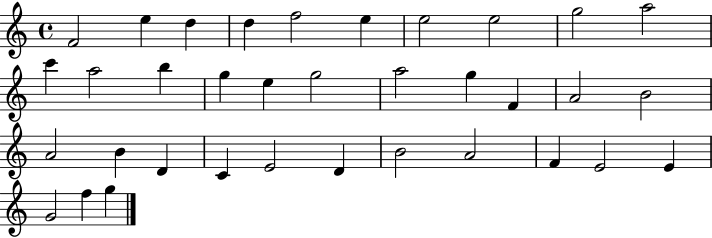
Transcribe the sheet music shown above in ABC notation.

X:1
T:
M:C
L:1/8
K:C
F4 e2 d2 | d2 f4 e2 | e4 e4 | g4 a4 |
c'2 a4 b2 | g2 e2 g4 | a4 g2 F2 | A4 B4 |
A4 B2 D2 | C2 E4 D2 | B4 A4 | F2 E4 E2 |
G4 f2 g2 |]